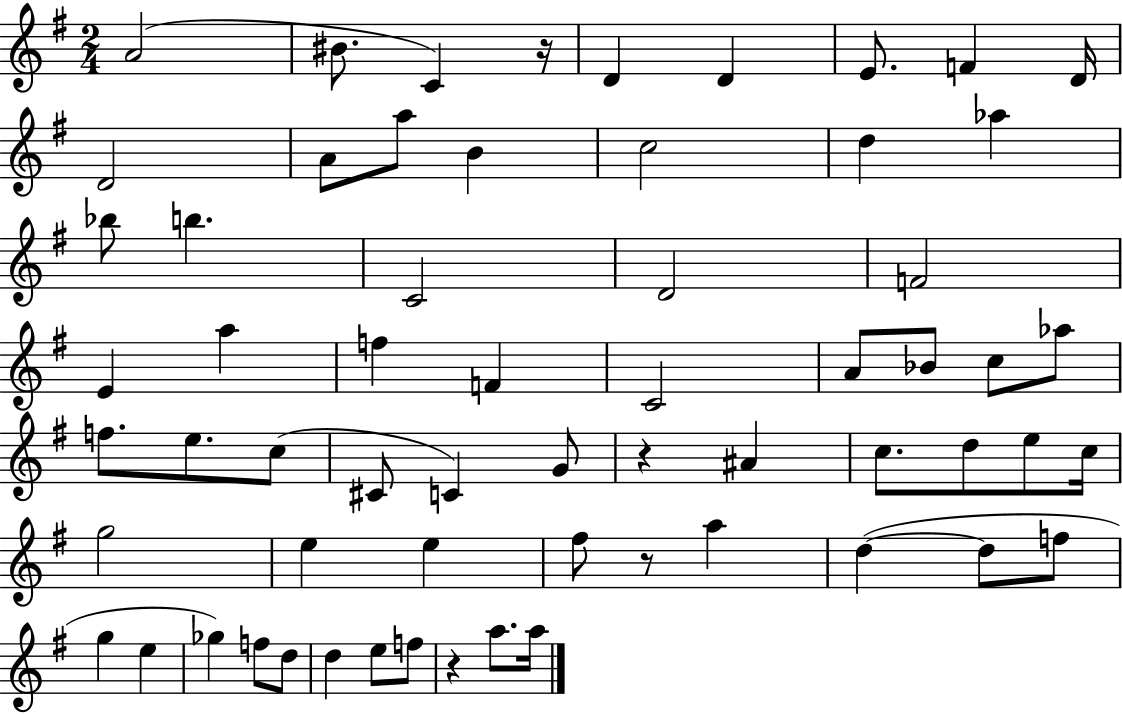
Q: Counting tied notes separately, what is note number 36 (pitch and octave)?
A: A#4